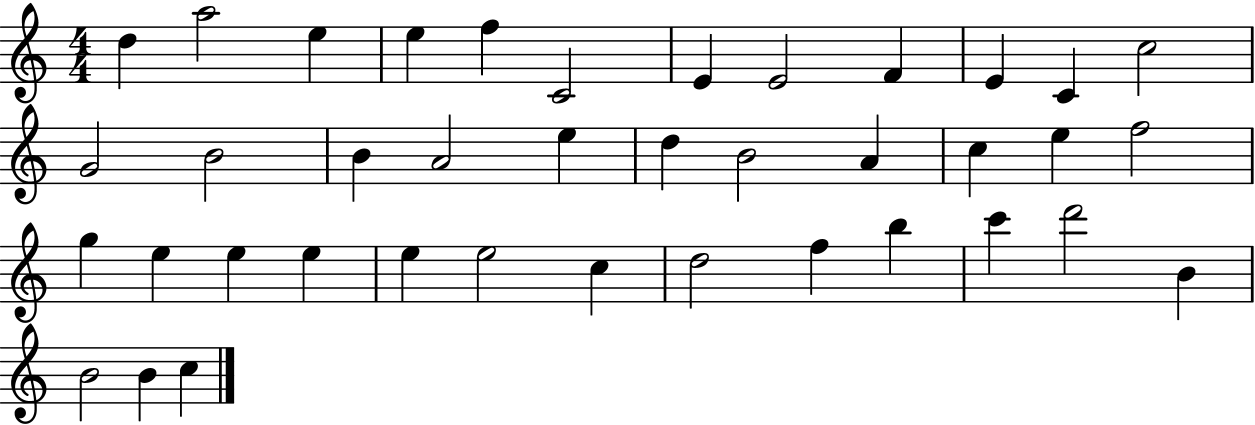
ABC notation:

X:1
T:
M:4/4
L:1/8
K:C
d2 a4 e2 | e2 f2 C4 | E2 E4 F2 | E2 C2 c4 |
G4 B4 | B2 A4 e2 | d2 B4 A2 | c2 e2 f4 |
g2 e2 e2 e2 | e2 e4 c2 | d4 f2 b2 | c'2 d'4 B2 |
B4 B2 c2 |]